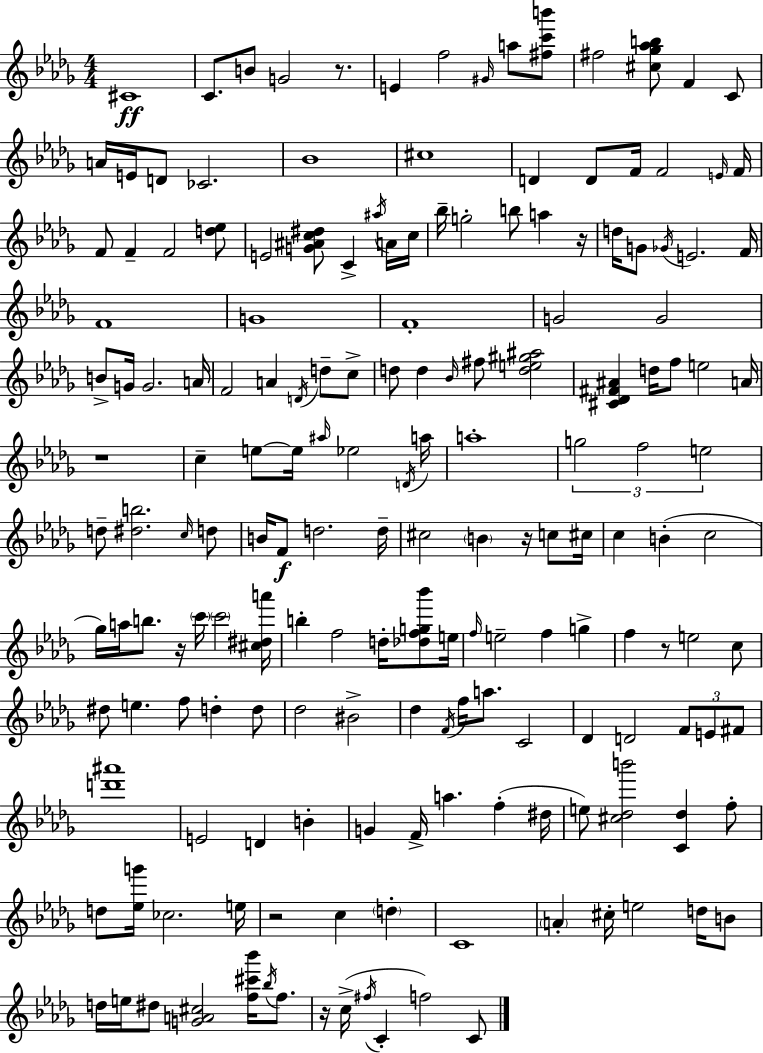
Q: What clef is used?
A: treble